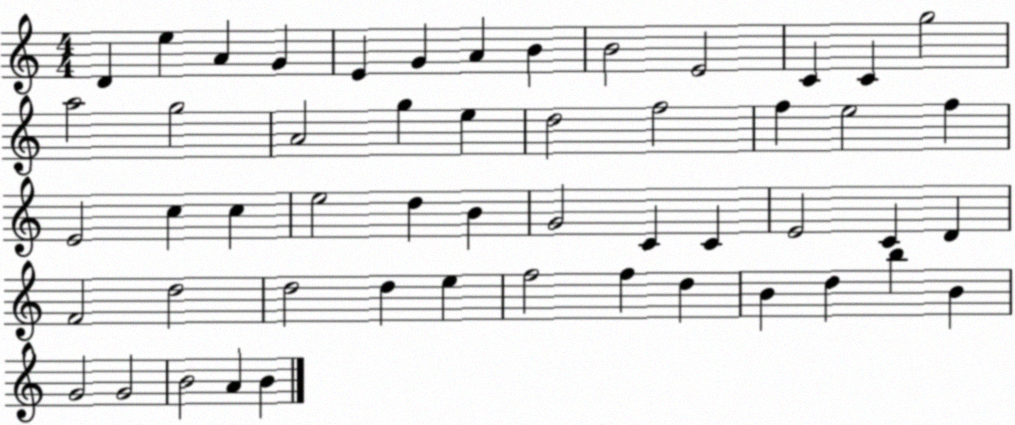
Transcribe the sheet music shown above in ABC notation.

X:1
T:
M:4/4
L:1/8
K:C
D2 e2 A2 G2 | E2 G2 A2 B2 | B4 E4 | C2 C2 g4 |
a4 g4 | A4 g2 e2 | d4 f4 | f2 e4 f2 |
E4 c2 c2 | e4 d2 B2 | G4 C2 C2 | E4 C2 D2 |
F4 d4 | d4 d2 e2 | f4 f2 d2 | B2 d2 b2 B2 |
G4 G4 | B4 A2 B2 |]